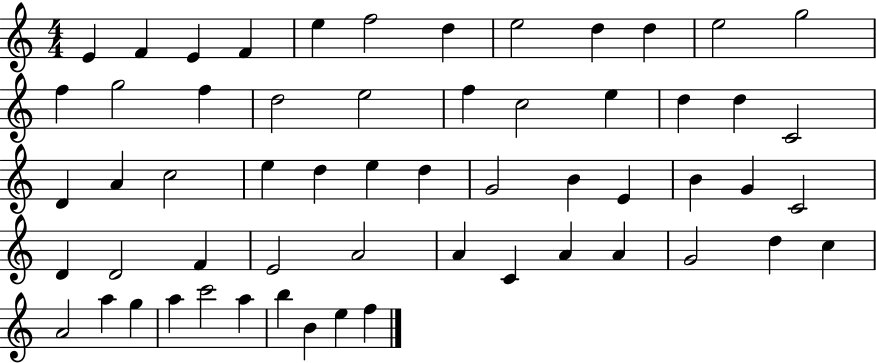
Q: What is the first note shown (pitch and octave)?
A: E4